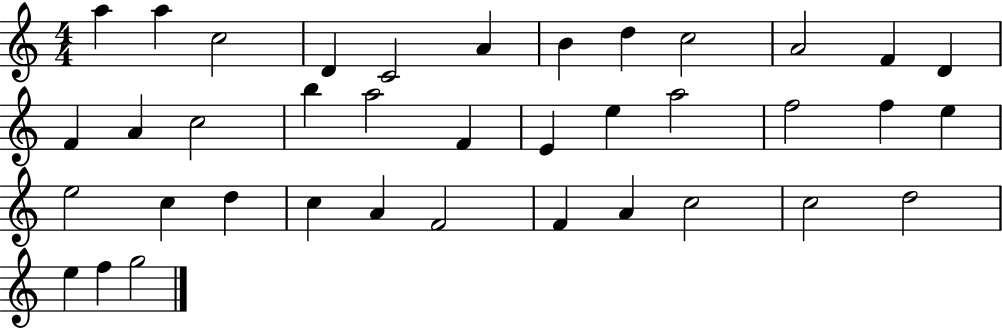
{
  \clef treble
  \numericTimeSignature
  \time 4/4
  \key c \major
  a''4 a''4 c''2 | d'4 c'2 a'4 | b'4 d''4 c''2 | a'2 f'4 d'4 | \break f'4 a'4 c''2 | b''4 a''2 f'4 | e'4 e''4 a''2 | f''2 f''4 e''4 | \break e''2 c''4 d''4 | c''4 a'4 f'2 | f'4 a'4 c''2 | c''2 d''2 | \break e''4 f''4 g''2 | \bar "|."
}